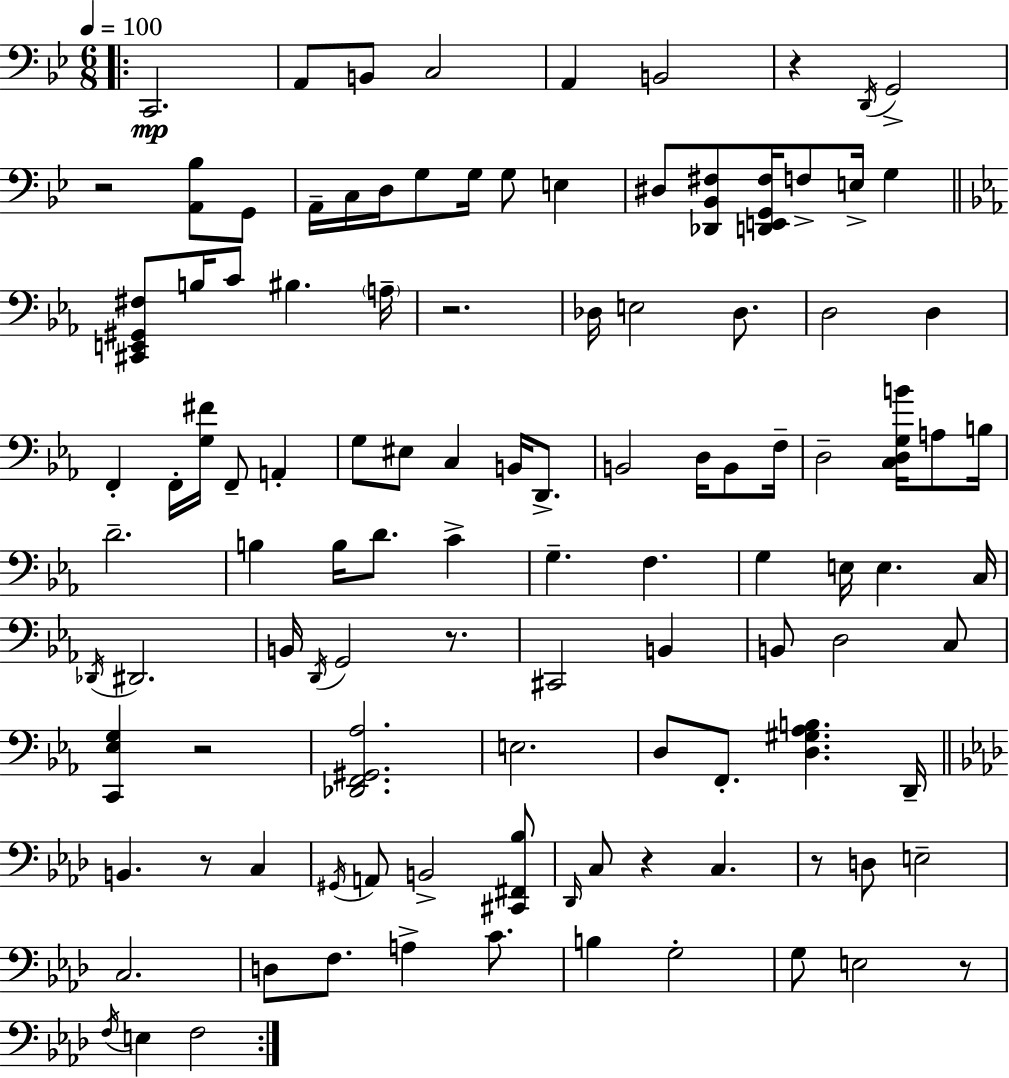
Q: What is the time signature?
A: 6/8